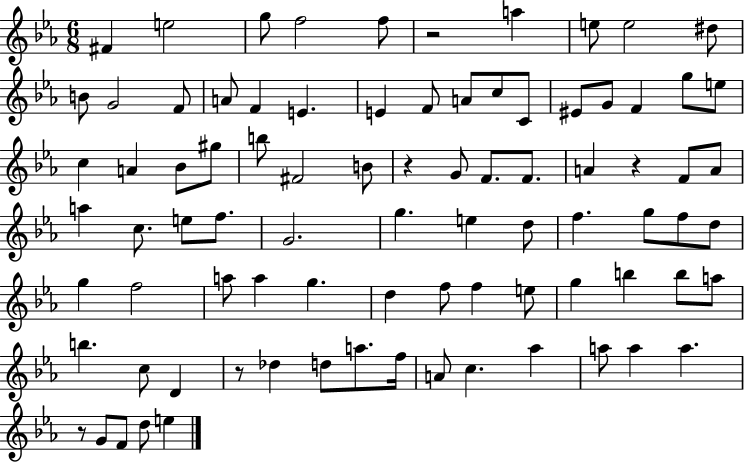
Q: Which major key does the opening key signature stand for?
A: Eb major